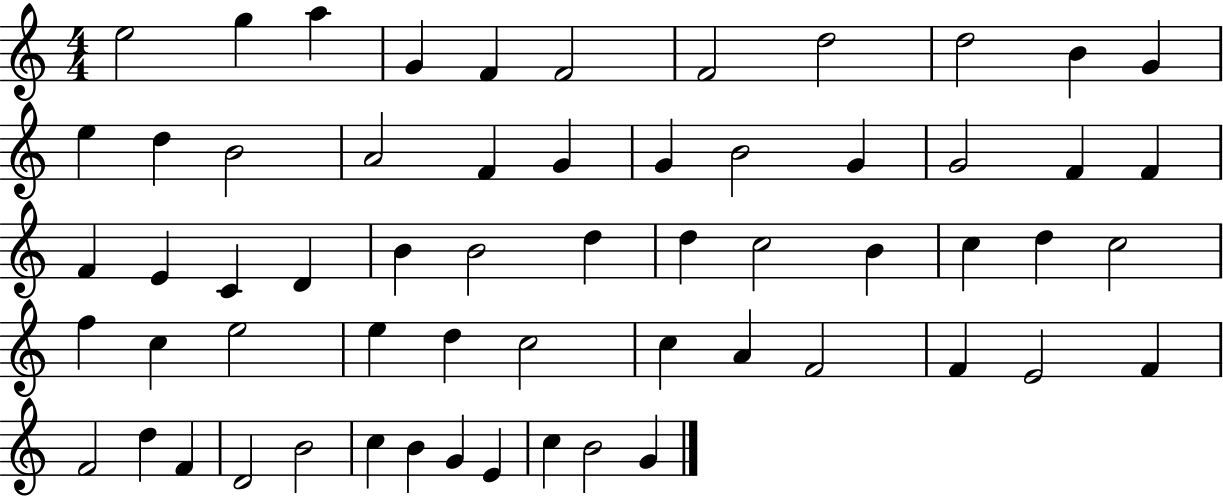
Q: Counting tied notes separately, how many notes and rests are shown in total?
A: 60